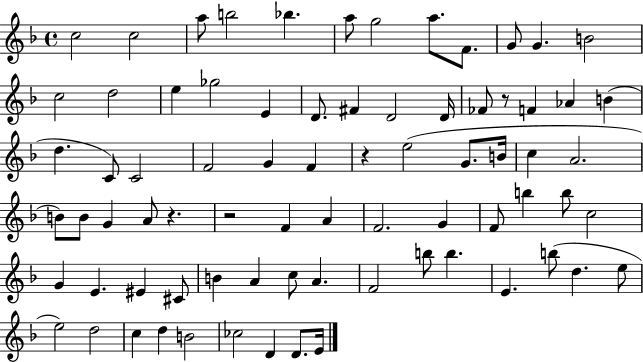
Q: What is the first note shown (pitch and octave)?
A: C5